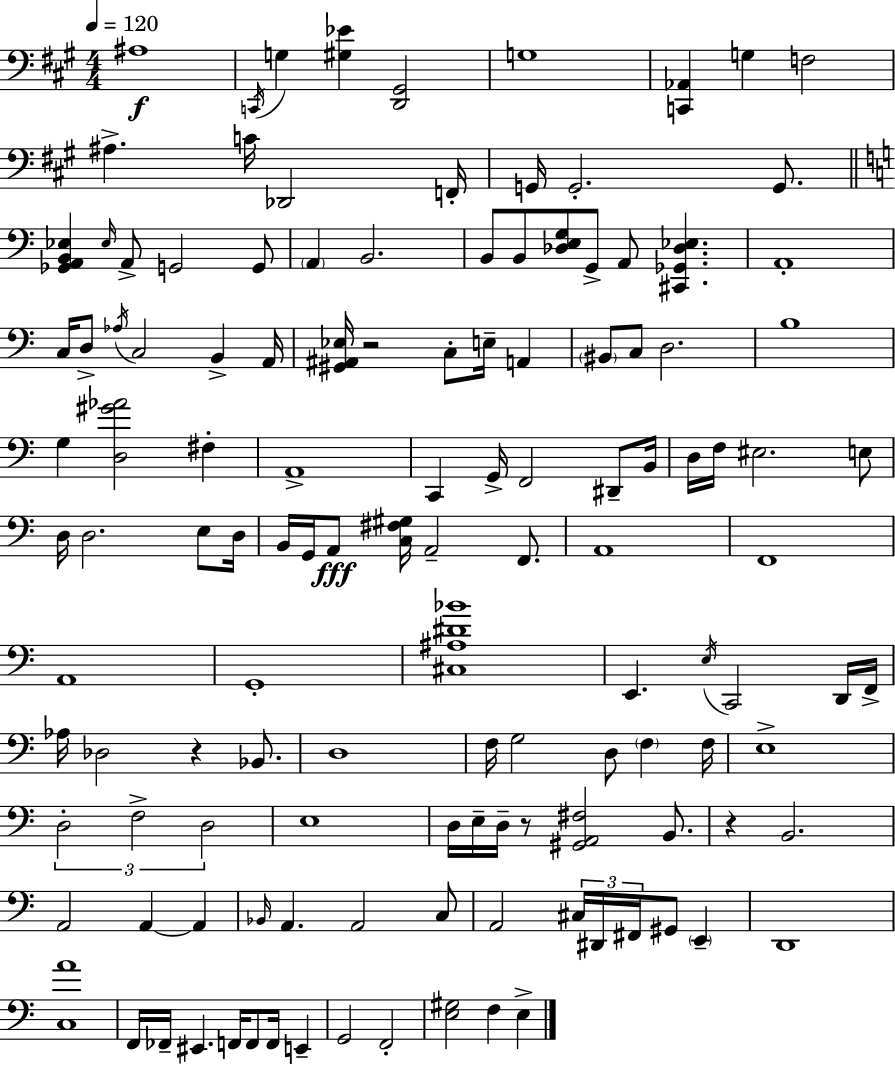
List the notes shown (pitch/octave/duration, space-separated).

A#3/w {C2/s} G3/q [G#3,Eb4]/q [D2,G#2]/h G3/w [C2,Ab2]/q G3/q F3/h A#3/q. C4/s Db2/h F2/s G2/s G2/h. G2/e. [Gb2,A2,B2,Eb3]/q {Eb3/s} A2/e G2/h G2/e A2/q B2/h. B2/e B2/e [Db3,E3,G3]/e G2/e A2/e [C#2,Gb2,Db3,Eb3]/q. A2/w C3/s D3/e {Ab3/s} C3/h B2/q A2/s [G#2,A#2,Eb3]/s R/h C3/e E3/s A2/q B#2/e C3/e D3/h. B3/w G3/q [D3,G#4,Ab4]/h F#3/q A2/w C2/q G2/s F2/h D#2/e B2/s D3/s F3/s E#3/h. E3/e D3/s D3/h. E3/e D3/s B2/s G2/s A2/e [C3,F#3,G#3]/s A2/h F2/e. A2/w F2/w A2/w G2/w [C#3,A#3,D#4,Bb4]/w E2/q. {E3/s} C2/h D2/s F2/s Ab3/s Db3/h R/q Bb2/e. D3/w F3/s G3/h D3/e F3/q F3/s E3/w 3(D3/h F3/h D3/h) E3/w D3/s E3/s D3/s R/e [G#2,A2,F#3]/h B2/e. R/q B2/h. A2/h A2/q A2/q {Bb2/s} A2/q. A2/h C3/e A2/h 3(C#3/s D#2/s F#2/s) G#2/e E2/q D2/w [C3,A4]/w F2/s Fb2/s E#2/q. F2/s F2/e F2/s E2/q G2/h F2/h [E3,G#3]/h F3/q E3/q